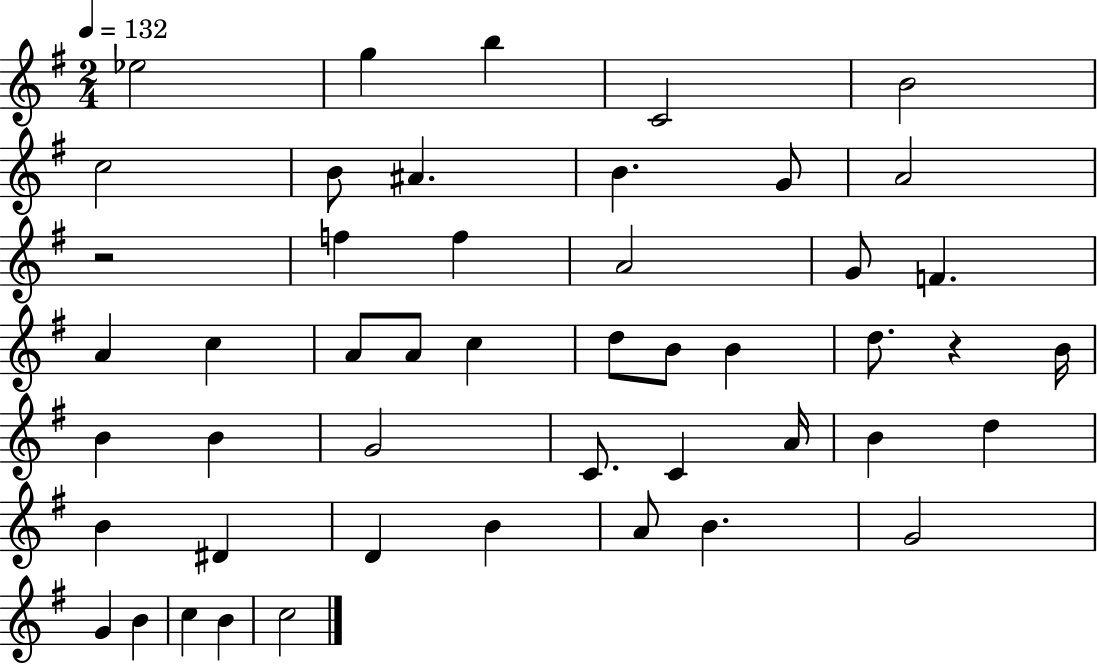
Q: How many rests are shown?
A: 2